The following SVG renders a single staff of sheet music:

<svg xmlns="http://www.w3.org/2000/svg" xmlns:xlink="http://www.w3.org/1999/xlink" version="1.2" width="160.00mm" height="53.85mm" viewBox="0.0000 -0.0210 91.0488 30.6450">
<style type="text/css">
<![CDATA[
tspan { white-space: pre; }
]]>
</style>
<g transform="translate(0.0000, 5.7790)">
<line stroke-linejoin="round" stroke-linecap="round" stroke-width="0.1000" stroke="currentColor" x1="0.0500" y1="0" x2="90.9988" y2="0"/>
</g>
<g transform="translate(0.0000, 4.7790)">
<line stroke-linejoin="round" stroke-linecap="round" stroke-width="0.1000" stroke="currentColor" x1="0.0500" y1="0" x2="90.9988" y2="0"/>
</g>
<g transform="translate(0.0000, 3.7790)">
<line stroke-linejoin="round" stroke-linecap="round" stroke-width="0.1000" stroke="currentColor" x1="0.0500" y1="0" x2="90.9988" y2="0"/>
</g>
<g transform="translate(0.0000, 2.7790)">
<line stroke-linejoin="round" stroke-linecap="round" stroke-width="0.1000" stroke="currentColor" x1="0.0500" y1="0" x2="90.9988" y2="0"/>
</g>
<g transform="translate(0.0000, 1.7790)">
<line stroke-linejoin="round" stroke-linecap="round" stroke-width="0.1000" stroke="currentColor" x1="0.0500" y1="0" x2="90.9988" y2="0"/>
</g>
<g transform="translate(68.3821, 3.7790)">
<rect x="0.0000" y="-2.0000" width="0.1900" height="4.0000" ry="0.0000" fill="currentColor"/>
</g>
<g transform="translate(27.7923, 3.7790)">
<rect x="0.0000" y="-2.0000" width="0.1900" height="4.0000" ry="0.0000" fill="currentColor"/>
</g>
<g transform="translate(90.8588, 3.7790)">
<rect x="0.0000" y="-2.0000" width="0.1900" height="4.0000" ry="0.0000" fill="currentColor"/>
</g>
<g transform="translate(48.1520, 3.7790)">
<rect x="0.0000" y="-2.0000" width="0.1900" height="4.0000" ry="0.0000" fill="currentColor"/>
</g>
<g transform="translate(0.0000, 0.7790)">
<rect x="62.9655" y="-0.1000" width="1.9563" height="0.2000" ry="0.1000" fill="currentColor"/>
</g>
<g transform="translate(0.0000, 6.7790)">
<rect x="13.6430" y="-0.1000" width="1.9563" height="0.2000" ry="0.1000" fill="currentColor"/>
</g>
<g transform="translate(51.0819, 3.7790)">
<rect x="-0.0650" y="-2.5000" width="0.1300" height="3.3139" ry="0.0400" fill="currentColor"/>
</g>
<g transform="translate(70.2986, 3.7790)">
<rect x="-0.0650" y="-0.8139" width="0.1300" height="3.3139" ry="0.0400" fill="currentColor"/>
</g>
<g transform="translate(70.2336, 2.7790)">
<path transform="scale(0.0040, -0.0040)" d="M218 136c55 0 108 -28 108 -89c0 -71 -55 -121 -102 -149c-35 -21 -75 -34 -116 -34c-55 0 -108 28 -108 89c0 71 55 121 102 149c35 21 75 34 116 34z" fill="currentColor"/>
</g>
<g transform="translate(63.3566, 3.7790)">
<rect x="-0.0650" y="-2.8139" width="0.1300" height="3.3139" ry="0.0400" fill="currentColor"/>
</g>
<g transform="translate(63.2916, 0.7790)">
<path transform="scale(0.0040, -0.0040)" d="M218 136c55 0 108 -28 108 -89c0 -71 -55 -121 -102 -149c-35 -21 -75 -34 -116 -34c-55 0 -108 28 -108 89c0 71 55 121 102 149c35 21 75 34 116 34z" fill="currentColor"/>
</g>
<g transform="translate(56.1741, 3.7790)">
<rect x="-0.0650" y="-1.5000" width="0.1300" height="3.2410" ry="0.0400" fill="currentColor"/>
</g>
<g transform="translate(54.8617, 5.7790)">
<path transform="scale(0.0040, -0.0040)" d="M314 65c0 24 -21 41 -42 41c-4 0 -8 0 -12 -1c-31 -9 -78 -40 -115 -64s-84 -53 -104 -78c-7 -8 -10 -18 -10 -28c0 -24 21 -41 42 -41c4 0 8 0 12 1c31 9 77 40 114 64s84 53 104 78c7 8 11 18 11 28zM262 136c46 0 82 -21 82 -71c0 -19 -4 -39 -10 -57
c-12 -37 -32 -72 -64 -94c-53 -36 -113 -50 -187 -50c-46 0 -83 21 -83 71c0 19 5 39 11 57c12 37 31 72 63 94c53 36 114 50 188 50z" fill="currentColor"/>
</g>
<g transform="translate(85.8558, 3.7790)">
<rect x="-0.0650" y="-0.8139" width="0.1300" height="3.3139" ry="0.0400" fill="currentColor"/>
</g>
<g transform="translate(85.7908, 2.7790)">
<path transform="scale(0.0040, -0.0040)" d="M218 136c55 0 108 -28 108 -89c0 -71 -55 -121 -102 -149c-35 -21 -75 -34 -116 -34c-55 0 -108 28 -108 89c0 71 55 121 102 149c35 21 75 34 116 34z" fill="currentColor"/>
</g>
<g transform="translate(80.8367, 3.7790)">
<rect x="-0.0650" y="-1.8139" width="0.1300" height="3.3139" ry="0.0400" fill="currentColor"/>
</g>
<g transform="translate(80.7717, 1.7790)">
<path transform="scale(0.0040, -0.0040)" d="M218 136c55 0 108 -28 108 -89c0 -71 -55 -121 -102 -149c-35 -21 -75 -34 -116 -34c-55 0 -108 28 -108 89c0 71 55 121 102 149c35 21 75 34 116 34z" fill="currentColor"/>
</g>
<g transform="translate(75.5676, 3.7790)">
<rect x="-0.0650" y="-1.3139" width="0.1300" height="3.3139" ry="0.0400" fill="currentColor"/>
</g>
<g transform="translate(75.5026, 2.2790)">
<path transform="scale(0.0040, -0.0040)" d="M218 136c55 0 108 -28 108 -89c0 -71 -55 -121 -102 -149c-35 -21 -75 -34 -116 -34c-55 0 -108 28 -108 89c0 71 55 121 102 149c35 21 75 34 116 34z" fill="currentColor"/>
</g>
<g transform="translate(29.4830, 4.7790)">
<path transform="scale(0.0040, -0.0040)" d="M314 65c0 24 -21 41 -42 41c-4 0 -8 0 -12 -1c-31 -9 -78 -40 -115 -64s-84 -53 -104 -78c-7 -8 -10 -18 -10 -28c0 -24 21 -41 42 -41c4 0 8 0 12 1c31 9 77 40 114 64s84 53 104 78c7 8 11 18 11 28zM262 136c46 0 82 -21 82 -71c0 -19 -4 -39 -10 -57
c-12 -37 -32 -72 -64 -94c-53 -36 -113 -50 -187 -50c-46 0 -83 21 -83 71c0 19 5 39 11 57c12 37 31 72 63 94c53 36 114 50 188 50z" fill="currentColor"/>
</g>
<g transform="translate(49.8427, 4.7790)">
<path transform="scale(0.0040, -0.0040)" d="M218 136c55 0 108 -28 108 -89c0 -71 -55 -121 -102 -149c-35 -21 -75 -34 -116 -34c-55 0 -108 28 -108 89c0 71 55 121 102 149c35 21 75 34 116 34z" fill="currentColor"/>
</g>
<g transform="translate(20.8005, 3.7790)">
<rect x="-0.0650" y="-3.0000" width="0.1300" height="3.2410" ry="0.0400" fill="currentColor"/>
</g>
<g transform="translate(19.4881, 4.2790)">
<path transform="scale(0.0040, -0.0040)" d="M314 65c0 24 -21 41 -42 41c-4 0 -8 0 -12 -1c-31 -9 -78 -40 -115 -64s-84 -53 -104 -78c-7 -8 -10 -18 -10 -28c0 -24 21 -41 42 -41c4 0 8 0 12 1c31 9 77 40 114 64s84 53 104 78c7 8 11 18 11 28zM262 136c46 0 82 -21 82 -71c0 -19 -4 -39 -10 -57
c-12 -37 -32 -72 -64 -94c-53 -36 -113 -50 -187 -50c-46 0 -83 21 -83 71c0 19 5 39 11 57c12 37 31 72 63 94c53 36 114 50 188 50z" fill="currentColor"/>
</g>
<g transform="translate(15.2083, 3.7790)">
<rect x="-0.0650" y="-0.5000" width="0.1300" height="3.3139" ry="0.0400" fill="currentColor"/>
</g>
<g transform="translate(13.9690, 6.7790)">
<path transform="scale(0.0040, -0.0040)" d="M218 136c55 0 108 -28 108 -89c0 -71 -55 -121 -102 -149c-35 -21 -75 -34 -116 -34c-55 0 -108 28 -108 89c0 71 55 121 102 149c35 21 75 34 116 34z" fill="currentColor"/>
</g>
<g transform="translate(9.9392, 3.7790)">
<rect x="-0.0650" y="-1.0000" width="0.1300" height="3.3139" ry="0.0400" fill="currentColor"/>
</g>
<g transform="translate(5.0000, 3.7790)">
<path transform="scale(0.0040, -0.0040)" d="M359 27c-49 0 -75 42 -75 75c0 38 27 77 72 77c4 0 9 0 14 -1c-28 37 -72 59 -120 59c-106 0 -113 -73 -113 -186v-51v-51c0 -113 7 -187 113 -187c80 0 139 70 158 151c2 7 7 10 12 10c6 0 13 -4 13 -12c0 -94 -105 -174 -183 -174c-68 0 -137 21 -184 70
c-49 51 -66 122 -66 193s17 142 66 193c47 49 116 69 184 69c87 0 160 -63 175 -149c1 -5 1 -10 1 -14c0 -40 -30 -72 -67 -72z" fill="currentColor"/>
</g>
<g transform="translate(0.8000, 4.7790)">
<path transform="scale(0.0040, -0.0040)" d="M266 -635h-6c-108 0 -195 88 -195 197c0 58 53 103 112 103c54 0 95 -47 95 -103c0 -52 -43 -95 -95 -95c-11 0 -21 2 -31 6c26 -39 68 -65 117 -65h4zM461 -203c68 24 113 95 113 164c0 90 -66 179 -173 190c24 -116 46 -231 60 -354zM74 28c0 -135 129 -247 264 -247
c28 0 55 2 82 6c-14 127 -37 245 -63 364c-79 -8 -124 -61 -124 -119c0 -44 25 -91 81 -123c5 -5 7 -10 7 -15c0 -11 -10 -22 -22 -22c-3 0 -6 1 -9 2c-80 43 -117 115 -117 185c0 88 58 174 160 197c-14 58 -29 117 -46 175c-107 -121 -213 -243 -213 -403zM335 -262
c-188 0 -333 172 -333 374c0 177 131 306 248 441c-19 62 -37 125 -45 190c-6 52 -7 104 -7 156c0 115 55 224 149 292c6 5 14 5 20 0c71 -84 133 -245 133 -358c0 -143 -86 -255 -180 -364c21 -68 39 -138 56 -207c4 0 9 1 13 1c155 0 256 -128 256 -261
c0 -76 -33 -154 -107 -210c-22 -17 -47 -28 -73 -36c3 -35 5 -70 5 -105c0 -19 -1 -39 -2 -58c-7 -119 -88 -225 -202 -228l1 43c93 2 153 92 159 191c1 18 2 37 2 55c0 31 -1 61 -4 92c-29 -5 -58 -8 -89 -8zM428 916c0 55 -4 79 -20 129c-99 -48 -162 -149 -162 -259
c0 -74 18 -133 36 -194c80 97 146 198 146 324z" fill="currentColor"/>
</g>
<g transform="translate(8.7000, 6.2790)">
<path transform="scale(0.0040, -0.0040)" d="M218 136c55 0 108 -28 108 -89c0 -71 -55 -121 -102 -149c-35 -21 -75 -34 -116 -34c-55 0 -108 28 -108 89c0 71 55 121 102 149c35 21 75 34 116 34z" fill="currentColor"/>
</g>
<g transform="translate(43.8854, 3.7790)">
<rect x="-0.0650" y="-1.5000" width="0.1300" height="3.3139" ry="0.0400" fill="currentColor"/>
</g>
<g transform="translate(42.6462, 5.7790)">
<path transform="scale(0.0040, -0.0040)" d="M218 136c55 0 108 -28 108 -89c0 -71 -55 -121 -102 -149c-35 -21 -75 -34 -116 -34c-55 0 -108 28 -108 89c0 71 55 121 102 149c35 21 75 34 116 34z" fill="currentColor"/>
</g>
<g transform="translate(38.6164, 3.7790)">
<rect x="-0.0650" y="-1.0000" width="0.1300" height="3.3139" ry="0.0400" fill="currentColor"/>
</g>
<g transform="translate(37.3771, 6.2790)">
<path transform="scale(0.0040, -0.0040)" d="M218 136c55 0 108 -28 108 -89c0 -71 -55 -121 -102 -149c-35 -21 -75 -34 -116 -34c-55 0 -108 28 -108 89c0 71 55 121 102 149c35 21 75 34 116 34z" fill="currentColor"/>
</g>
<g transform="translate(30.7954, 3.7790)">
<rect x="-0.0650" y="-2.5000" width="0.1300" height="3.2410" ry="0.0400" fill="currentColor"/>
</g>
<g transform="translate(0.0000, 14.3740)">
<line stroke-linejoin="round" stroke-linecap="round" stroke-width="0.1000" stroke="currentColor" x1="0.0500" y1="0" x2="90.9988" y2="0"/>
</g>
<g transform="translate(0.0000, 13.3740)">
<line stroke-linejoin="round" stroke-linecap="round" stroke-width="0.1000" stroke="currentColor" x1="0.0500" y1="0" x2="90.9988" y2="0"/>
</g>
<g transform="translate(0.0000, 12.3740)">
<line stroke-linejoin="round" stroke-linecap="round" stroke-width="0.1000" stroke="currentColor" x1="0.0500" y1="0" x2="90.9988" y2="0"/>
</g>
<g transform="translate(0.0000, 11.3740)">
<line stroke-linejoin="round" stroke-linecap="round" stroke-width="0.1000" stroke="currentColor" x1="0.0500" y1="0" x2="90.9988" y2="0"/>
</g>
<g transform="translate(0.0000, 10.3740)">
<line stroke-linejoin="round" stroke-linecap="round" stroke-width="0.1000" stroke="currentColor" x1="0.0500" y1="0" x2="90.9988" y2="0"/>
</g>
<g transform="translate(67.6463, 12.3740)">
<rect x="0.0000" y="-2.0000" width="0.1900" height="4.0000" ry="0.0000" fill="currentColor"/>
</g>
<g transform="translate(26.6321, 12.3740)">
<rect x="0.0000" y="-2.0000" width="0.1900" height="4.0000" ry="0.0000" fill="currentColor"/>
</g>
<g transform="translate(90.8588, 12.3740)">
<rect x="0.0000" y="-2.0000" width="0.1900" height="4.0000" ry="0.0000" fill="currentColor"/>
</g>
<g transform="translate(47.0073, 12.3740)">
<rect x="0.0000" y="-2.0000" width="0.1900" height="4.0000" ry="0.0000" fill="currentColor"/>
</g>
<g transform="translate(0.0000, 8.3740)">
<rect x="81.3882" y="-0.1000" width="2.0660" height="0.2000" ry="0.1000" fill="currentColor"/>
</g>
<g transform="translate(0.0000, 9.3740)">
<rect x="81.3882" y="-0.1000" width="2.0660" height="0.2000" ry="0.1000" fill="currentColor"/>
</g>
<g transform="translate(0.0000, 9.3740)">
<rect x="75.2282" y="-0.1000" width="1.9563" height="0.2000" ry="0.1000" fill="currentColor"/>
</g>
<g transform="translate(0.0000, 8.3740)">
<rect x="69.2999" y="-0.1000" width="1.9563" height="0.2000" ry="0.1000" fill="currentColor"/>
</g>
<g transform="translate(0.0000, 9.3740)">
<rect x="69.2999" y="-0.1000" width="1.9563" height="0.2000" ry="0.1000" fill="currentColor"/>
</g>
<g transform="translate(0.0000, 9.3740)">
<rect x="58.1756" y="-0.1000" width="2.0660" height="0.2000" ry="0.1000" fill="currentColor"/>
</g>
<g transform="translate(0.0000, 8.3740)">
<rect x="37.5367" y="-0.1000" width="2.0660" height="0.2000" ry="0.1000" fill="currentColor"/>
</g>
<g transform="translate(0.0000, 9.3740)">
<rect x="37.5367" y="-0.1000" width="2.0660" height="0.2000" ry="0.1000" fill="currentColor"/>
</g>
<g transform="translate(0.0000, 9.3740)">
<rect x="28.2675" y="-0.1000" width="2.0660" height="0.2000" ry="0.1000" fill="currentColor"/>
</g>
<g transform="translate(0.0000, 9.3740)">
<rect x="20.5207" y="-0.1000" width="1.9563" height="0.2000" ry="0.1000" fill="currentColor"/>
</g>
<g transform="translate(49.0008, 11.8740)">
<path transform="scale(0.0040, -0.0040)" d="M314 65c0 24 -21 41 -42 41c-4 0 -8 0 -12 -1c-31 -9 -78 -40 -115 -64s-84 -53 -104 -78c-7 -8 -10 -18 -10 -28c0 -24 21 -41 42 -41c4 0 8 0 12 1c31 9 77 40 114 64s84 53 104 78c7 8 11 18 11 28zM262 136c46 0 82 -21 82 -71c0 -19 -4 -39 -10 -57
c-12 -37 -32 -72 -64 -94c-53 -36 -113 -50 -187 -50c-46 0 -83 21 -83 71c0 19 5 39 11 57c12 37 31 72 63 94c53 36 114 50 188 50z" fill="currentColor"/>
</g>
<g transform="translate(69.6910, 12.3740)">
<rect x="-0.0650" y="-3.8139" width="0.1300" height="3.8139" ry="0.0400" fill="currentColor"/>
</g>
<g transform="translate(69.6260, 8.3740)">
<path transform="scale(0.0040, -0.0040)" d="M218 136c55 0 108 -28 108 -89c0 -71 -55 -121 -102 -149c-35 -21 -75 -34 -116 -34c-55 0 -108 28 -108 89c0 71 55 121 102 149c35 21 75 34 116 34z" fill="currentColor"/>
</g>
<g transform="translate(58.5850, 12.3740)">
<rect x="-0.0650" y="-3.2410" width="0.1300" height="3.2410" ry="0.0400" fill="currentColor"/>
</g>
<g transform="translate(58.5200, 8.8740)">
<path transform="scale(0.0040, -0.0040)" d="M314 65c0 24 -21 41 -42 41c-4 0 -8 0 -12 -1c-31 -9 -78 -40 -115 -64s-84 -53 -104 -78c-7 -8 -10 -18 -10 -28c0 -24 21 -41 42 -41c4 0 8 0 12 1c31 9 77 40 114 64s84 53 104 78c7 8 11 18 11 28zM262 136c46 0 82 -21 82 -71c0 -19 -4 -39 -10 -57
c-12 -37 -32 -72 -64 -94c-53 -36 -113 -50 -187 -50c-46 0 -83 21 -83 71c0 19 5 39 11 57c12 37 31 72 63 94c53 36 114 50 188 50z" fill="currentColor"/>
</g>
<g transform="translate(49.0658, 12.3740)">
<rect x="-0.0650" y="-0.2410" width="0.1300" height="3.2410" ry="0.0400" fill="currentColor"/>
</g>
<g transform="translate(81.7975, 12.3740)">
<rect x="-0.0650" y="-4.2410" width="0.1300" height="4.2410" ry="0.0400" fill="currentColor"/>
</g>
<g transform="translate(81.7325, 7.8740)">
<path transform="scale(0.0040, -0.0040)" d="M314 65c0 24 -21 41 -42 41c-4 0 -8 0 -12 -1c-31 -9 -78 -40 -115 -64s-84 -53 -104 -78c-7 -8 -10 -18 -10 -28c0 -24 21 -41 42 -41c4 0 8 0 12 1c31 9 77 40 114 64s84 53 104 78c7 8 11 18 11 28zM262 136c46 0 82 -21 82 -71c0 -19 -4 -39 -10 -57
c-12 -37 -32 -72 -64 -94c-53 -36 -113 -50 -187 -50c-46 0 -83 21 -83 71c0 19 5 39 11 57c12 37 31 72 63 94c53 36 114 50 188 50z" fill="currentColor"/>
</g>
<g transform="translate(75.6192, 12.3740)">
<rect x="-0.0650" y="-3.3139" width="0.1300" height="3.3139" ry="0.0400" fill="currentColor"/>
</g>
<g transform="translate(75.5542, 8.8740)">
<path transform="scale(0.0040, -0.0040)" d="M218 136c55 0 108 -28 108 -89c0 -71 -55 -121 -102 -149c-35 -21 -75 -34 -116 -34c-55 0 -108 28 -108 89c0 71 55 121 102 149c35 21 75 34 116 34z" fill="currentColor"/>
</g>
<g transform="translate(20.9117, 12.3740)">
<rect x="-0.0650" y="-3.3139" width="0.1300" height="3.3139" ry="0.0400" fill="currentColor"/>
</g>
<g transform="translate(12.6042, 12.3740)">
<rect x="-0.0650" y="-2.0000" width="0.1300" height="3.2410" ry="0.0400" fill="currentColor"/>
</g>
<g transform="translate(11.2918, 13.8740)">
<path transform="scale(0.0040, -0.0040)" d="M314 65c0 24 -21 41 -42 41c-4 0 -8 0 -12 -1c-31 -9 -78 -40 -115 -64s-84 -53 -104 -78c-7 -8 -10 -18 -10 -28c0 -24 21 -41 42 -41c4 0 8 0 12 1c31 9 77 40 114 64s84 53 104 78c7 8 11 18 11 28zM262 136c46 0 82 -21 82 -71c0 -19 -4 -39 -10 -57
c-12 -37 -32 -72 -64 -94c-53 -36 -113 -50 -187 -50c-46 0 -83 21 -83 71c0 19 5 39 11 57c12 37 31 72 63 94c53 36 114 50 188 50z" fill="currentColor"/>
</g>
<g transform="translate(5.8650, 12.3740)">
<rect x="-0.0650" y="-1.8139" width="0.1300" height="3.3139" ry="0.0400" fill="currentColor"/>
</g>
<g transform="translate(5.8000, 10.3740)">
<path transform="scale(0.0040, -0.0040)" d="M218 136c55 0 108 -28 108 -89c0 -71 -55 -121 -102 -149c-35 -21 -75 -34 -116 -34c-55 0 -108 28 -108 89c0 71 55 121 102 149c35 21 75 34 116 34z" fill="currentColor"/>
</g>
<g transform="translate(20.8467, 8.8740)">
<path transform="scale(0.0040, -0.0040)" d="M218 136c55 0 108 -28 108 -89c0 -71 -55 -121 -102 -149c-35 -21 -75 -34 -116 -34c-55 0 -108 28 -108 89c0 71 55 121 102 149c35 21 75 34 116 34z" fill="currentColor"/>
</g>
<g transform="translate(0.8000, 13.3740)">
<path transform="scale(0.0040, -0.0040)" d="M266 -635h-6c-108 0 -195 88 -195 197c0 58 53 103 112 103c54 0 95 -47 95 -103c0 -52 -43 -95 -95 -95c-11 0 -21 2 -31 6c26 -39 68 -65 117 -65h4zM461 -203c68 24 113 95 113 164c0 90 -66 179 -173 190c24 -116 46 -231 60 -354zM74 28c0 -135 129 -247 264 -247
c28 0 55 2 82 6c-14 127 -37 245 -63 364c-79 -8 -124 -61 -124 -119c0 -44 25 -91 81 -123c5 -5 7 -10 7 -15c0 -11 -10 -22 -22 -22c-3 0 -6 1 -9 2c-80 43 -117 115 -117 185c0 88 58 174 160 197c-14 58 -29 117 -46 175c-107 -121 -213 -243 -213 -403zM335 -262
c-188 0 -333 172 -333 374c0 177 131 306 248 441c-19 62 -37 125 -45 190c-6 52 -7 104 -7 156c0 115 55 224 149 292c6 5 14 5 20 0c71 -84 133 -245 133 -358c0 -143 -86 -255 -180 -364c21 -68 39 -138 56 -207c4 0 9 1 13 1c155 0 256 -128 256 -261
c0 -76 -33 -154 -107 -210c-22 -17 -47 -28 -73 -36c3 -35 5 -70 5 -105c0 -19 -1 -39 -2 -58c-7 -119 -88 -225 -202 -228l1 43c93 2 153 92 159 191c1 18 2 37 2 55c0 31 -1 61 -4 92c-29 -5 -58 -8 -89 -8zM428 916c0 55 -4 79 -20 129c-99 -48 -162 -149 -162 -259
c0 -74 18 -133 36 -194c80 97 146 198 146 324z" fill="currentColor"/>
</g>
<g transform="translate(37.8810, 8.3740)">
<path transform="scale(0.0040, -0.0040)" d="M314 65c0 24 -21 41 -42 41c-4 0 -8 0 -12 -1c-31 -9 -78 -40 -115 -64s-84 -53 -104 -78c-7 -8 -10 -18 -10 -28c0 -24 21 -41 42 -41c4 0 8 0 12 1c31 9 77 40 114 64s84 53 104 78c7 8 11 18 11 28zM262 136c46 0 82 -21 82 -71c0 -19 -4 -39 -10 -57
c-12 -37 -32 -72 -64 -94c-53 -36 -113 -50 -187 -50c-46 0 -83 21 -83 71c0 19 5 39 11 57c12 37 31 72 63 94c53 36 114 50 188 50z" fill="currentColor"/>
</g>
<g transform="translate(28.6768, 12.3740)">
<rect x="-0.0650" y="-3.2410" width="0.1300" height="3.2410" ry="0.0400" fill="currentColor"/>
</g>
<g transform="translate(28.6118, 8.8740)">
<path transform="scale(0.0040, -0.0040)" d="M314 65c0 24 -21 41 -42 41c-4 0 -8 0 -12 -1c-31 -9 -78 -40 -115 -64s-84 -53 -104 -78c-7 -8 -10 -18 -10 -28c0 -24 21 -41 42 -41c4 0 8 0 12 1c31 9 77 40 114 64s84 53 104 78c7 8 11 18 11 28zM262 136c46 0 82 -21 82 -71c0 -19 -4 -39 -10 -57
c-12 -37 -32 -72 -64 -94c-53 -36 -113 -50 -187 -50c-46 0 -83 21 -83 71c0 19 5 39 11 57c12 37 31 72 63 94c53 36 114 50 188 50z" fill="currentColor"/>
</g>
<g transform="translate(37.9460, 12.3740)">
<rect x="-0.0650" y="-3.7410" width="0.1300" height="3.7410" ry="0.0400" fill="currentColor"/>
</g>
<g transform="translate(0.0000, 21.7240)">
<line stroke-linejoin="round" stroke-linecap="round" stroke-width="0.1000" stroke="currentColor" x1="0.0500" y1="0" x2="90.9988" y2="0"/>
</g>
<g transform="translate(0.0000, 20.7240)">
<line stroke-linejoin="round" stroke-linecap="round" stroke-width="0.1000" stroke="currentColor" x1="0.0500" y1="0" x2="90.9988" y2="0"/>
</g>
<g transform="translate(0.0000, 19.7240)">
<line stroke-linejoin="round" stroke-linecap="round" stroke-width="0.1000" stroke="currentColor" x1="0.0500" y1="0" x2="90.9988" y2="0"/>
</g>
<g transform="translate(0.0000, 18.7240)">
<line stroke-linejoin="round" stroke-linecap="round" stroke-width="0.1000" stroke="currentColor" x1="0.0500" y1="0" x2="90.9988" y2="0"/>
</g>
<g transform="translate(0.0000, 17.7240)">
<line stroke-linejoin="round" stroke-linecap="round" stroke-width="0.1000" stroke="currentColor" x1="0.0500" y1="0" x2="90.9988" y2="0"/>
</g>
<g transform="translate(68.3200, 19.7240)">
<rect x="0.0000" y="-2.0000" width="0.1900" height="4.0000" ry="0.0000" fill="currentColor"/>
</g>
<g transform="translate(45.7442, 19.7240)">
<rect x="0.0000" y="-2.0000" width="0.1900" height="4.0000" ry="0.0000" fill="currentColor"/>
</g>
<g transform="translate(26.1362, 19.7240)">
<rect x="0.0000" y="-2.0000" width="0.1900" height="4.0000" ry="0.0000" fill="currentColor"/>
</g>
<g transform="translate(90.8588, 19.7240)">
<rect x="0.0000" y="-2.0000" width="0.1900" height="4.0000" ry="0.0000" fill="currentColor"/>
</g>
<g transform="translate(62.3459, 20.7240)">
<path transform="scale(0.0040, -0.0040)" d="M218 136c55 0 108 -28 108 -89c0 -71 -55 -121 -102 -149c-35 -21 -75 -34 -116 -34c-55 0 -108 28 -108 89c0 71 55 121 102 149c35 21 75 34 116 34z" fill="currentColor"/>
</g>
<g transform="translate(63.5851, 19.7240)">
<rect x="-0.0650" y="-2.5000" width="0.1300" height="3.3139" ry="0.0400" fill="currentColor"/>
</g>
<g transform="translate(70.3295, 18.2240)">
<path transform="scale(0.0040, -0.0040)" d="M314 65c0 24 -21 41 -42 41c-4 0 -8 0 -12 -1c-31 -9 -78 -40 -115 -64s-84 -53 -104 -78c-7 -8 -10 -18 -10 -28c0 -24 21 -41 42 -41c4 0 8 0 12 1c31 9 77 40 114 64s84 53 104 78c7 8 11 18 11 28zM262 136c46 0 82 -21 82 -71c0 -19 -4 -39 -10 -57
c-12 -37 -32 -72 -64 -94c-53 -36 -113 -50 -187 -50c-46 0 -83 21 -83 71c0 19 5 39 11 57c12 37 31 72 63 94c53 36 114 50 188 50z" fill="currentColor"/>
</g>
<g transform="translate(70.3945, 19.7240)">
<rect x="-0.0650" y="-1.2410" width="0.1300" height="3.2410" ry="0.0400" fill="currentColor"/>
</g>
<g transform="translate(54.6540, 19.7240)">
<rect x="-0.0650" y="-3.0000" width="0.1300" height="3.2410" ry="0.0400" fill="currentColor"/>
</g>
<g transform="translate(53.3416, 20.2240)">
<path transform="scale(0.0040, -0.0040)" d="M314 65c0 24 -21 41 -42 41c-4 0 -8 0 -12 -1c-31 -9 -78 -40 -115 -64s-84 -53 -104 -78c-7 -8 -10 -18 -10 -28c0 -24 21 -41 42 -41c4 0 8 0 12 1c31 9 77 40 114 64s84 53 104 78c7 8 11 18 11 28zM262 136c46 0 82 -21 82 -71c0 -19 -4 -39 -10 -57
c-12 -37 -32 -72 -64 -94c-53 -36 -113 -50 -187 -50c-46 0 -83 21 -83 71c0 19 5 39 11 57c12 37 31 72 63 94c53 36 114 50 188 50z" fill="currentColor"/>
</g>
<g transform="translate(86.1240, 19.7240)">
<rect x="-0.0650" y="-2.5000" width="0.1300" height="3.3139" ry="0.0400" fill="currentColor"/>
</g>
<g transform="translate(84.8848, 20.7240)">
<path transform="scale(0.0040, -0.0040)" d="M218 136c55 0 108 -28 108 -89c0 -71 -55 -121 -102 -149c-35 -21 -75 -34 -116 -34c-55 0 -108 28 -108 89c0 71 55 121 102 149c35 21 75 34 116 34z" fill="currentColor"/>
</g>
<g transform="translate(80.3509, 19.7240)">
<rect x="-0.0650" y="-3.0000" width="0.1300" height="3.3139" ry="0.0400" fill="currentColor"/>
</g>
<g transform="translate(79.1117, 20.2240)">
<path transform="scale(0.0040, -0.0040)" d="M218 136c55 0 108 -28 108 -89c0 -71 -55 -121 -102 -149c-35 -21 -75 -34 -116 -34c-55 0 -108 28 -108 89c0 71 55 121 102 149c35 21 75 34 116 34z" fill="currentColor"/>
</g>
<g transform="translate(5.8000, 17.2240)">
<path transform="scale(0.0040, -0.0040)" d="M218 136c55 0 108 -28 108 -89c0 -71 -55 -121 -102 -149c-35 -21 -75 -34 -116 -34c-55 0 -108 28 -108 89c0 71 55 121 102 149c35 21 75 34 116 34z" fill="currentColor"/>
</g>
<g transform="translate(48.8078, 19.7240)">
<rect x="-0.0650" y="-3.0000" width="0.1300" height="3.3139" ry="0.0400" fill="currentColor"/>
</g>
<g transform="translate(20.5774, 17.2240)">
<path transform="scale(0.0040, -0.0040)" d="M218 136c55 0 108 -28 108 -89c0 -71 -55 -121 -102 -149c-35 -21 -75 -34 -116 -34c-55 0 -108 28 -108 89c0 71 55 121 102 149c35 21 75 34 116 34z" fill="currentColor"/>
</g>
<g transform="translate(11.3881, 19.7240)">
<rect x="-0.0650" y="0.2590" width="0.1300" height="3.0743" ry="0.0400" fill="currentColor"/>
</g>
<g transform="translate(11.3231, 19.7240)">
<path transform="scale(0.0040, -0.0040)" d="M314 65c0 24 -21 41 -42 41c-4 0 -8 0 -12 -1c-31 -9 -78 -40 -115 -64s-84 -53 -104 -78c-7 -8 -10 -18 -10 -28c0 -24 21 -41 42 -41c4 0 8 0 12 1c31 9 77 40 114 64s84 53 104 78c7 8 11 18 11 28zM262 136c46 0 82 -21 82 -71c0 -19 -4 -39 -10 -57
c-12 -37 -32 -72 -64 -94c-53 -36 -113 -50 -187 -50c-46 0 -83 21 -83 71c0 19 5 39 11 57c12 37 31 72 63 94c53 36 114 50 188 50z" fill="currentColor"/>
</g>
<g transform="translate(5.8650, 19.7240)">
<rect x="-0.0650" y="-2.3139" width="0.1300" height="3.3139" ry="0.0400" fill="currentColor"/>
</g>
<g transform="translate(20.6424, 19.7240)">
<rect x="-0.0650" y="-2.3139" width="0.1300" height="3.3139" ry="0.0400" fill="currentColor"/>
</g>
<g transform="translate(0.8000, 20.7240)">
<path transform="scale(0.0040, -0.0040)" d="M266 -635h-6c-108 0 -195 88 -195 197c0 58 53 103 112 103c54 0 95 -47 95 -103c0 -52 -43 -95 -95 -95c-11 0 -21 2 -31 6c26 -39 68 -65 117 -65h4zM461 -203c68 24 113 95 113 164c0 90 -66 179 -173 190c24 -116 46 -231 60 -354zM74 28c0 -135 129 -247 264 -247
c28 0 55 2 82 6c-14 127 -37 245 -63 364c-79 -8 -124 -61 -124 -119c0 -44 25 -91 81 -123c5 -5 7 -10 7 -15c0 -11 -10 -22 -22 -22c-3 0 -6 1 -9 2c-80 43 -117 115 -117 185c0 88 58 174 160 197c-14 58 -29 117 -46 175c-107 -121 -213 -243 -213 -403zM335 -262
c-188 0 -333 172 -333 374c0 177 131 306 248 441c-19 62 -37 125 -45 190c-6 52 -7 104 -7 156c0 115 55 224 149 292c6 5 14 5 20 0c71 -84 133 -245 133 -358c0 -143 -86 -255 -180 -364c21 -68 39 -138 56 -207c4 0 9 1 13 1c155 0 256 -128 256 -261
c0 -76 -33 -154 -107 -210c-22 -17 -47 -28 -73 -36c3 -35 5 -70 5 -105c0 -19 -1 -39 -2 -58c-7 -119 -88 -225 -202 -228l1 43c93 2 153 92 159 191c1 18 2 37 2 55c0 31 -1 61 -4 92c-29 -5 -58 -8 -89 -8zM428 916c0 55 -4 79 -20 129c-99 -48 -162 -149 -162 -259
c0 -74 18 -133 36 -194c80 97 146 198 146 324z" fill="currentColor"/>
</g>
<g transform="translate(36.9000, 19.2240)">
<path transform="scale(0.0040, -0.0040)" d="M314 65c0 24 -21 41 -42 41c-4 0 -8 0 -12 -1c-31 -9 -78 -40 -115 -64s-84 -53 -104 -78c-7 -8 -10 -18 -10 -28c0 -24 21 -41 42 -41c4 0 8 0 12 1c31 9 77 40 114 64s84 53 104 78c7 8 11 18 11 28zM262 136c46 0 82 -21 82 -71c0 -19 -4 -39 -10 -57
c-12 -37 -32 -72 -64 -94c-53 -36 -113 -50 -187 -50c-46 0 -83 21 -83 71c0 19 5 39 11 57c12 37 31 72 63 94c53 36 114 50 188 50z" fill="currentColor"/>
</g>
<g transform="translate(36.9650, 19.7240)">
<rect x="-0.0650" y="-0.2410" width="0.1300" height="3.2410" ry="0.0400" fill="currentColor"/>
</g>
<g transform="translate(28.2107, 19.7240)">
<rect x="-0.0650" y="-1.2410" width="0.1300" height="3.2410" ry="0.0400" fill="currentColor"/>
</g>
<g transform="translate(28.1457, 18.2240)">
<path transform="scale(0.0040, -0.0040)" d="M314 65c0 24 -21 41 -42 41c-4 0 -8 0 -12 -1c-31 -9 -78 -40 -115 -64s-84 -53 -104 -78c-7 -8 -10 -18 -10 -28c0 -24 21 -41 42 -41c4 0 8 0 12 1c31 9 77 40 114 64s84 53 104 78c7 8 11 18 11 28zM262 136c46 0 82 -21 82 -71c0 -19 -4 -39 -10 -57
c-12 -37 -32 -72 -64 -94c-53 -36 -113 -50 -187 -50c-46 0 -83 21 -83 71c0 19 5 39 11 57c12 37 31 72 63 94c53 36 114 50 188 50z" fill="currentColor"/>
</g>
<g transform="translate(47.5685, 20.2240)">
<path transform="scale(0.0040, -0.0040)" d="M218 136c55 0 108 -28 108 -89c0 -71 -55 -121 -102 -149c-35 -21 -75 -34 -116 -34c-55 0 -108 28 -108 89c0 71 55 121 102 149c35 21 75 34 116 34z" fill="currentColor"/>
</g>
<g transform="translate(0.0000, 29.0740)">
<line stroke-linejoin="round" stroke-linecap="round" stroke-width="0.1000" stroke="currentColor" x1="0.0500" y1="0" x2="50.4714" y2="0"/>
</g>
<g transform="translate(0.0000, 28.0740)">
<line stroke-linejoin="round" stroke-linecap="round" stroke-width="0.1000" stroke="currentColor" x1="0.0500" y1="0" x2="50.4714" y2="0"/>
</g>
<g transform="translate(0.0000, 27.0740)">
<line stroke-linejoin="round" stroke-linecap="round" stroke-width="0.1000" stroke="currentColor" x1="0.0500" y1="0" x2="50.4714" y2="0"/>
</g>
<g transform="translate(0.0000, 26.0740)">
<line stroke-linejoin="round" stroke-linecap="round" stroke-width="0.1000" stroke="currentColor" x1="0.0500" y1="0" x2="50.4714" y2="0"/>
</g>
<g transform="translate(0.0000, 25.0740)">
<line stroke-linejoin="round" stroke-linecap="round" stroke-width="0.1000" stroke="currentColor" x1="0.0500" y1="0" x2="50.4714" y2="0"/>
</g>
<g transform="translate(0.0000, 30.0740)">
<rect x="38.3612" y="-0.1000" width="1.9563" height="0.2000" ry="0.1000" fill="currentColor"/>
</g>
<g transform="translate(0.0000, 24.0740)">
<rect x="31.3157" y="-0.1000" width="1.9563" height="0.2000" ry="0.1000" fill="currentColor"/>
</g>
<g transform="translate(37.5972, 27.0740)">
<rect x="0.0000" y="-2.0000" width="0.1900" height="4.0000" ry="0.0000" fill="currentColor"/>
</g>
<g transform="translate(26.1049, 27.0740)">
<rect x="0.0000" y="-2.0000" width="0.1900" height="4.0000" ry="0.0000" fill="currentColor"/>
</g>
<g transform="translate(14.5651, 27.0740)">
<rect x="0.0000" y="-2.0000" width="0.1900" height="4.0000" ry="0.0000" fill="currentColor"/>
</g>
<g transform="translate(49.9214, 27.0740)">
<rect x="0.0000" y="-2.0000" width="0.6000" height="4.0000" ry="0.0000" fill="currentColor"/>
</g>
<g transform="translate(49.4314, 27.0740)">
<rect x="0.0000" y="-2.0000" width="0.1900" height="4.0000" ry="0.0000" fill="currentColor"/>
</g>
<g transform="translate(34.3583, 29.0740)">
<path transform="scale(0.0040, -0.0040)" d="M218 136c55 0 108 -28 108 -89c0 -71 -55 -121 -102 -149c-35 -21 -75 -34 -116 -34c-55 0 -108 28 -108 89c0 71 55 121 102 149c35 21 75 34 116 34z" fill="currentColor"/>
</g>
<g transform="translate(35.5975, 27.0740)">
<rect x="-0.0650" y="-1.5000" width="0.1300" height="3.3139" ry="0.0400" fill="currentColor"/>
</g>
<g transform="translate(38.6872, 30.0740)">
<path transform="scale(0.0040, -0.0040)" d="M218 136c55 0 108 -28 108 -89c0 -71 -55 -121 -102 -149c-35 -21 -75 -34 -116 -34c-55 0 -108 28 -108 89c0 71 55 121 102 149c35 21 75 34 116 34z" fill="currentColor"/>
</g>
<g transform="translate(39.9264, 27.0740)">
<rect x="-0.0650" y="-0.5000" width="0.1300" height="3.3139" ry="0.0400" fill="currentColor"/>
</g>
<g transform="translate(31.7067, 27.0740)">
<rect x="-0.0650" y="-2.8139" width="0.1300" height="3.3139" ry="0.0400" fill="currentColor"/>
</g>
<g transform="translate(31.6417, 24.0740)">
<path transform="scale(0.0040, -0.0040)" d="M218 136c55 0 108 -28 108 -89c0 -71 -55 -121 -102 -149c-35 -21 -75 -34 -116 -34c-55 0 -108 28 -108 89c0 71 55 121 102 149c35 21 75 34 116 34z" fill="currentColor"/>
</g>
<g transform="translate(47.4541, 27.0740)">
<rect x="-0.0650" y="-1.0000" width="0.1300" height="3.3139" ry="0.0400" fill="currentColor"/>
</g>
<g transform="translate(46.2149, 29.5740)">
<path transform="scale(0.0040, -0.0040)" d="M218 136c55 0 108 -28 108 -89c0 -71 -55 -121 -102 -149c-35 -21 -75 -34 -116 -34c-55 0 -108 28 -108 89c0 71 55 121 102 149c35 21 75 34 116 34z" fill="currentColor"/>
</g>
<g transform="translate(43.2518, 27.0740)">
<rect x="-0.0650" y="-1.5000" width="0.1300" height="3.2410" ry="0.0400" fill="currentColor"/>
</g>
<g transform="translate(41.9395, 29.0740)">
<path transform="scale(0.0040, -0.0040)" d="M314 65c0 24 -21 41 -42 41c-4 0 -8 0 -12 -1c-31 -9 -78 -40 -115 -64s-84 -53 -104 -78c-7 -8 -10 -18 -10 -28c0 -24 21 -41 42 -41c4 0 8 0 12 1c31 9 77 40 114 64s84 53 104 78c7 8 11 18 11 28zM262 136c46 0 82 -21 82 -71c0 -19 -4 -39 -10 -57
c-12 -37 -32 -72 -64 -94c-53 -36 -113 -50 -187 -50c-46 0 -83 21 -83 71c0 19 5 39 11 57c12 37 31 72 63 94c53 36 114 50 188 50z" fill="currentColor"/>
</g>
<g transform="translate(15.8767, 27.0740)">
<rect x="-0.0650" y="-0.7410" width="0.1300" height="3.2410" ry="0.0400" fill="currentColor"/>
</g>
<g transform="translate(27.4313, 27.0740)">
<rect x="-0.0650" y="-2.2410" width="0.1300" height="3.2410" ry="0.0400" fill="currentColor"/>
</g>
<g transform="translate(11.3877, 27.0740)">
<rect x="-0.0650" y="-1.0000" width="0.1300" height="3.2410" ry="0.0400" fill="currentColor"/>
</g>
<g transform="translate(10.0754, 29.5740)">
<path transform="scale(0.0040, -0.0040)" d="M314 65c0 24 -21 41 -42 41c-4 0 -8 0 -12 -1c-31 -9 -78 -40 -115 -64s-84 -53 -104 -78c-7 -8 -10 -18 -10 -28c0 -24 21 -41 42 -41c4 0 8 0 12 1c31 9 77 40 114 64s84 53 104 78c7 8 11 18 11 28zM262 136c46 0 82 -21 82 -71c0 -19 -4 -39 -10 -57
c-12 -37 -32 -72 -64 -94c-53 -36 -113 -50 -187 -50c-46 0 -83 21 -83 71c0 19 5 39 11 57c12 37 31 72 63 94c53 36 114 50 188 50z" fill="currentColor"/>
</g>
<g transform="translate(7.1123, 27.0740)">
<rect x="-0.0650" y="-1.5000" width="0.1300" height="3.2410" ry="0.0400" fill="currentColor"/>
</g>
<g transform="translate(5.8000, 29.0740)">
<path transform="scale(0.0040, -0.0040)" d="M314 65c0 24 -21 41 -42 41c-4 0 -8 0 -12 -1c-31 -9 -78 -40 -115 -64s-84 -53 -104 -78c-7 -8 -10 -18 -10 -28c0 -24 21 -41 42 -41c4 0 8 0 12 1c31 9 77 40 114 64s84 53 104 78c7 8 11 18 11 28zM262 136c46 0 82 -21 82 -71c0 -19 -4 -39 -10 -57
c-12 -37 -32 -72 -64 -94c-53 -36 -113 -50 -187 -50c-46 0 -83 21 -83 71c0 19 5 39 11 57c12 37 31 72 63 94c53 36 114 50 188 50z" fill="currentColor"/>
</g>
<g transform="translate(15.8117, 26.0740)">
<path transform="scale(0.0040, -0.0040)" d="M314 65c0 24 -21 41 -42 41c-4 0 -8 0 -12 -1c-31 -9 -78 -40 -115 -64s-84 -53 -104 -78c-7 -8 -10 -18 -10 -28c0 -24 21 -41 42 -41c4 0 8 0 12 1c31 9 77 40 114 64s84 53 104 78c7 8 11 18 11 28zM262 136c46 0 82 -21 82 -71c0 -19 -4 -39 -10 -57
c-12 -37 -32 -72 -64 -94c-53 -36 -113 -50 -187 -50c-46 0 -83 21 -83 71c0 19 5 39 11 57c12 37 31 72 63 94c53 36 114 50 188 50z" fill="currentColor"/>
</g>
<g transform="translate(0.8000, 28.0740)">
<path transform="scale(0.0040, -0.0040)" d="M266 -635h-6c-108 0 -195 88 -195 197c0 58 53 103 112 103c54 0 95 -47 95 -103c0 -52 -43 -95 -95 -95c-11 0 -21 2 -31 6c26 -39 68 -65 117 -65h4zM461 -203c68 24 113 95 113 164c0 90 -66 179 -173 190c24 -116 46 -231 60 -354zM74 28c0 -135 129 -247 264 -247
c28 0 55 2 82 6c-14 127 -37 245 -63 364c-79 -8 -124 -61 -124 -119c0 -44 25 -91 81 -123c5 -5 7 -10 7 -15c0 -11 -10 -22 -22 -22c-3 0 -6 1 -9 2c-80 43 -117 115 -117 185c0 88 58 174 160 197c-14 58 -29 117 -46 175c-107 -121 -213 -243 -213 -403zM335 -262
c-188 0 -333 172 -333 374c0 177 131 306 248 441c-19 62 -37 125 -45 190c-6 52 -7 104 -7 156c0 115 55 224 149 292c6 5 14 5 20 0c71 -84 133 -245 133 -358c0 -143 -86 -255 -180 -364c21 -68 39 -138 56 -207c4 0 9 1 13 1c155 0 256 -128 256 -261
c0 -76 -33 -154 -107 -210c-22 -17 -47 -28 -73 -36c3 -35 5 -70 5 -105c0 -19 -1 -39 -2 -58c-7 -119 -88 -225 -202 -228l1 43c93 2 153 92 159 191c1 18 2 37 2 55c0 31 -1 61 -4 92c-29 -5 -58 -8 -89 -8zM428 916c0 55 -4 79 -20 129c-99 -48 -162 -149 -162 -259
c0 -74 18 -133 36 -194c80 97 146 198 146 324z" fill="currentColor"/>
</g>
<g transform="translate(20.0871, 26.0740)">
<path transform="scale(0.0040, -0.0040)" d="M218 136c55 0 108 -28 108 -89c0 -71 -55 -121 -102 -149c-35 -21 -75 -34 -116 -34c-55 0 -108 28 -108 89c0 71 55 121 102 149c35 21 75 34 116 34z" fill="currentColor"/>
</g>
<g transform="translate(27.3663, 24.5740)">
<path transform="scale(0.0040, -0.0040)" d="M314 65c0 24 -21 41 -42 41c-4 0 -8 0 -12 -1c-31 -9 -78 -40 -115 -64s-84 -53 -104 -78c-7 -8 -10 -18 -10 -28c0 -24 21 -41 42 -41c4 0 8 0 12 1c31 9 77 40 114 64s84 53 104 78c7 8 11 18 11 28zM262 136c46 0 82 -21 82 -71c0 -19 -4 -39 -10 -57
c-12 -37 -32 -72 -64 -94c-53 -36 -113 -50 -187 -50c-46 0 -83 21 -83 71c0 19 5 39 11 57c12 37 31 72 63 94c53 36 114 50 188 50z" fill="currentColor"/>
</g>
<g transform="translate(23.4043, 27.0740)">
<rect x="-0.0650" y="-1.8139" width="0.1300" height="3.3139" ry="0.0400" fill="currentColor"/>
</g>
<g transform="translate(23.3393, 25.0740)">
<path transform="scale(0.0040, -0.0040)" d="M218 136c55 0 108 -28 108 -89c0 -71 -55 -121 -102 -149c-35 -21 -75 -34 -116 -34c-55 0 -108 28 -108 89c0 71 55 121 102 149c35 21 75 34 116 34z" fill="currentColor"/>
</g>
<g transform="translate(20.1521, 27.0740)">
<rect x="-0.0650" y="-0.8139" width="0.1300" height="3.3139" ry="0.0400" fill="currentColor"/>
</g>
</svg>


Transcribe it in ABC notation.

X:1
T:
M:C
L:1/8
K:C
D2 C2 A4 | G4 D2 E2 | G2 E4 a2 | d2 e2 f2 d2 |
f2 F4 b2 | b4 c'4 | c4 b4 | c'2 b2 d'4 |
g2 B4 g2 | e4 c4 | A2 A4 G2 | e4 A2 G2 |
E4 D4 | d4 d2 f2 | g4 a2 E2 | C2 E4 D2 |]